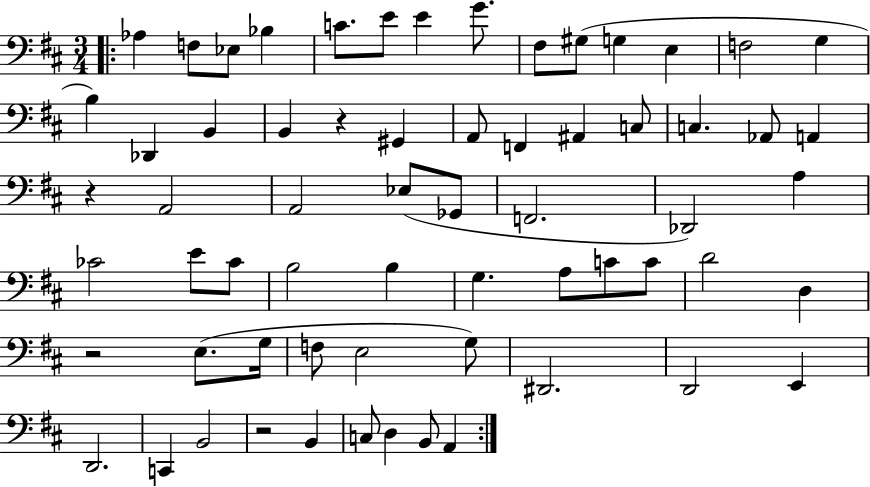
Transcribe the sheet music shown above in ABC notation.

X:1
T:
M:3/4
L:1/8
K:D clef=bass
|: _A,2 =F, _E, _B,2 | =C3/2 E E2 G3/2 | F, (^G, =G,2 E,2 | =F,4 G,2 |
B,2) _D,,2 B,,2 | B,,2 z2 ^G,,2 | A,, =F,,2 ^A,,2 =C, | =C,3 _A,, =A,,2 |
z2 A,,4 | A,,4 (_E, _G,, | =F,,6 | _D,,4) A,2 |
_C4 E _C | B,4 B,2 | G,3 A, =C =C | D4 D,2 |
z4 (E,3/2 G,/2 | =F, E,4 G,) | ^D,,6 | D,,4 E,,2 |
D,,6 | =C,,2 B,,4 | z4 B,,2 | =C, D,2 B,, A,,2 :|